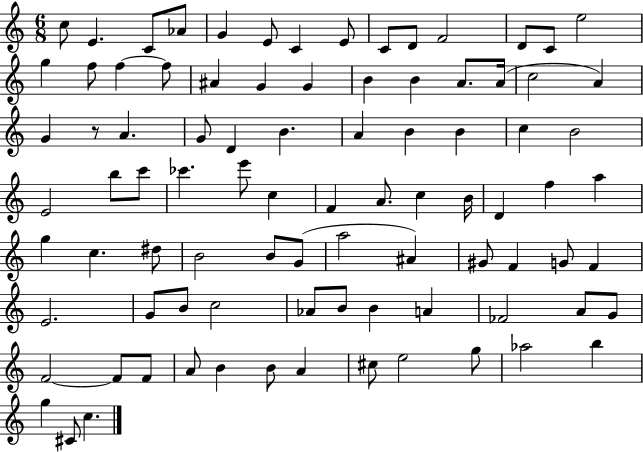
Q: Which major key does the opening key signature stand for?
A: C major